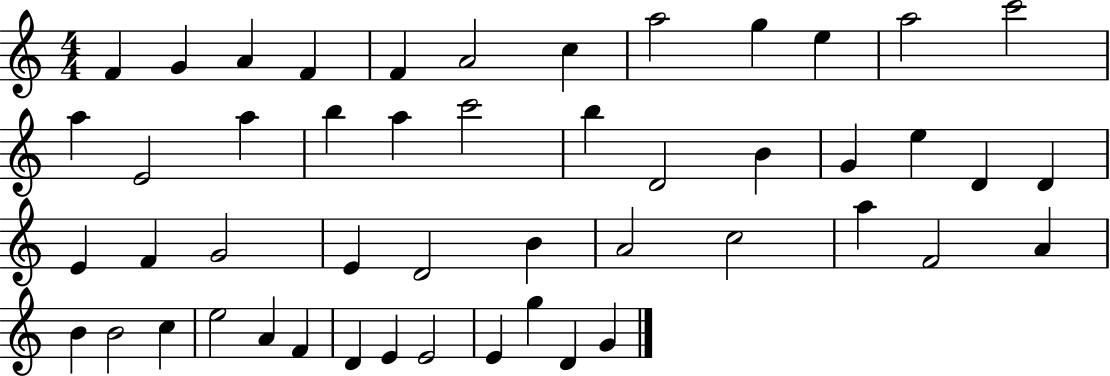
F4/q G4/q A4/q F4/q F4/q A4/h C5/q A5/h G5/q E5/q A5/h C6/h A5/q E4/h A5/q B5/q A5/q C6/h B5/q D4/h B4/q G4/q E5/q D4/q D4/q E4/q F4/q G4/h E4/q D4/h B4/q A4/h C5/h A5/q F4/h A4/q B4/q B4/h C5/q E5/h A4/q F4/q D4/q E4/q E4/h E4/q G5/q D4/q G4/q